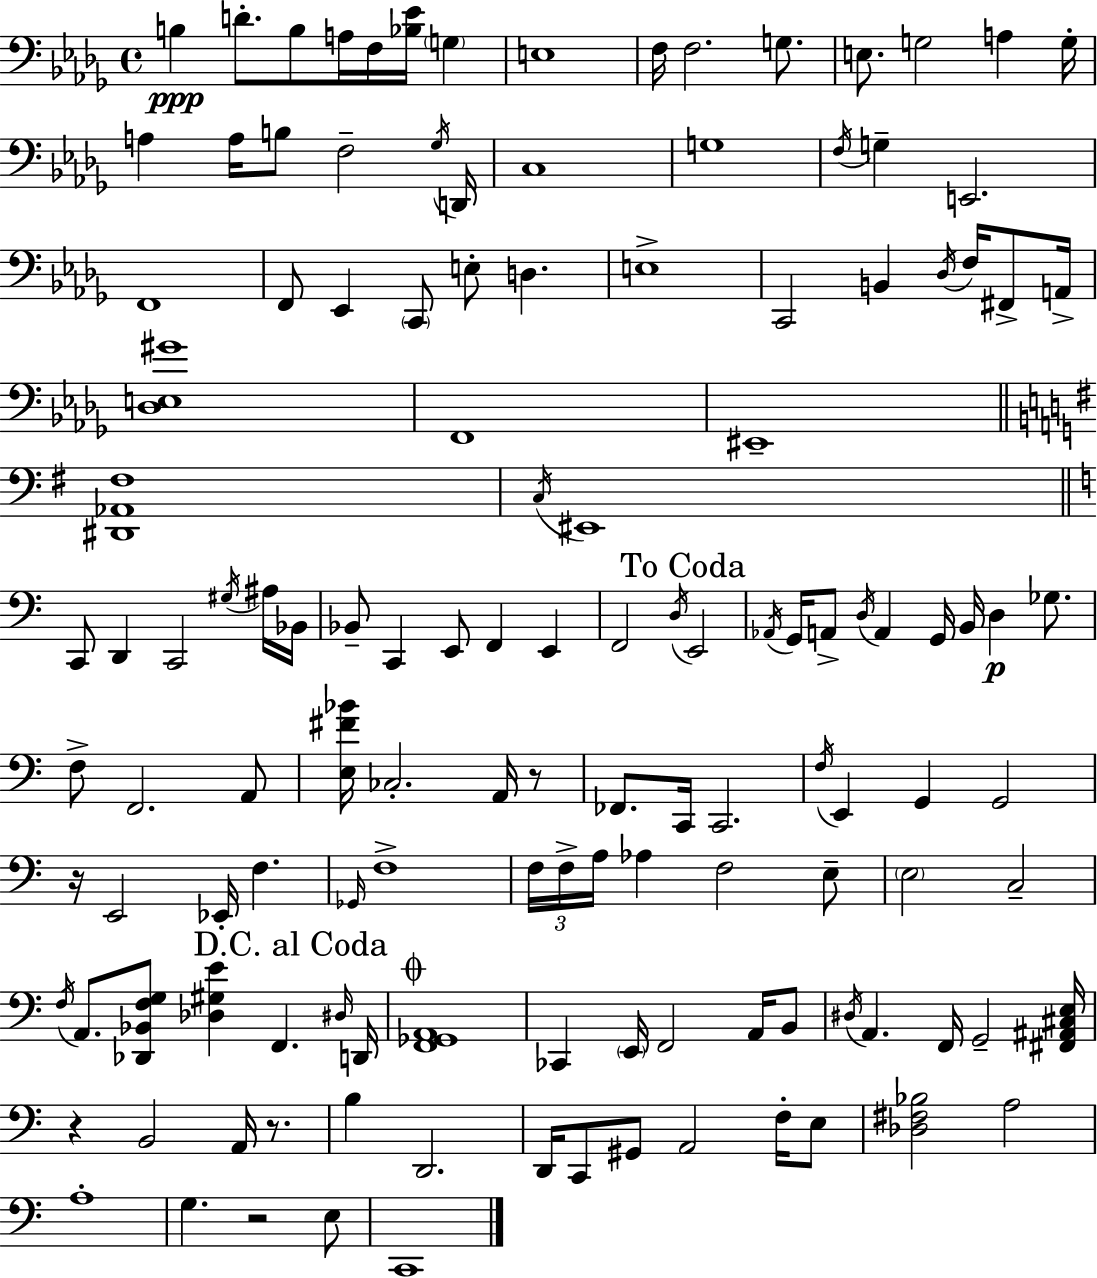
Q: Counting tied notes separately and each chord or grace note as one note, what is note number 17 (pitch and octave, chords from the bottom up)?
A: A3